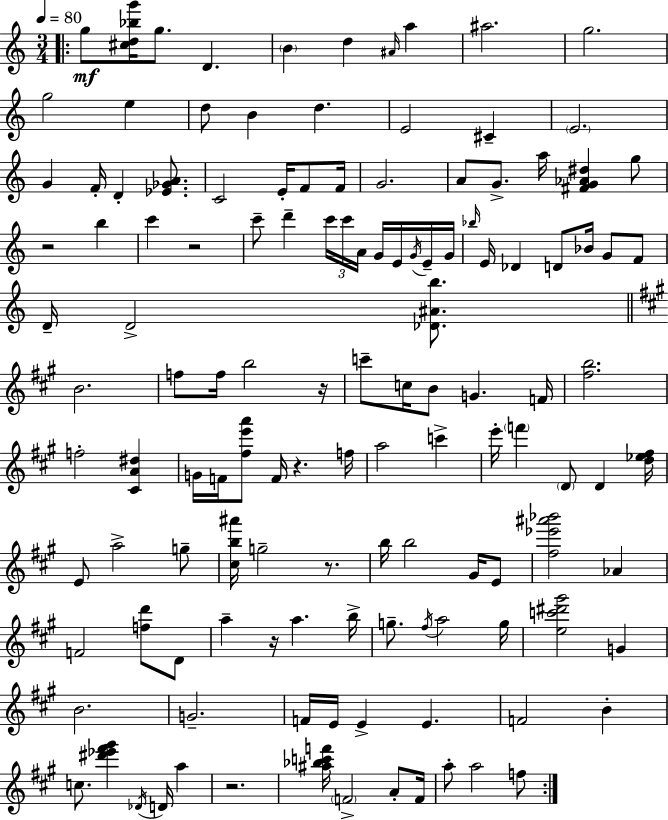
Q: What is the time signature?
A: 3/4